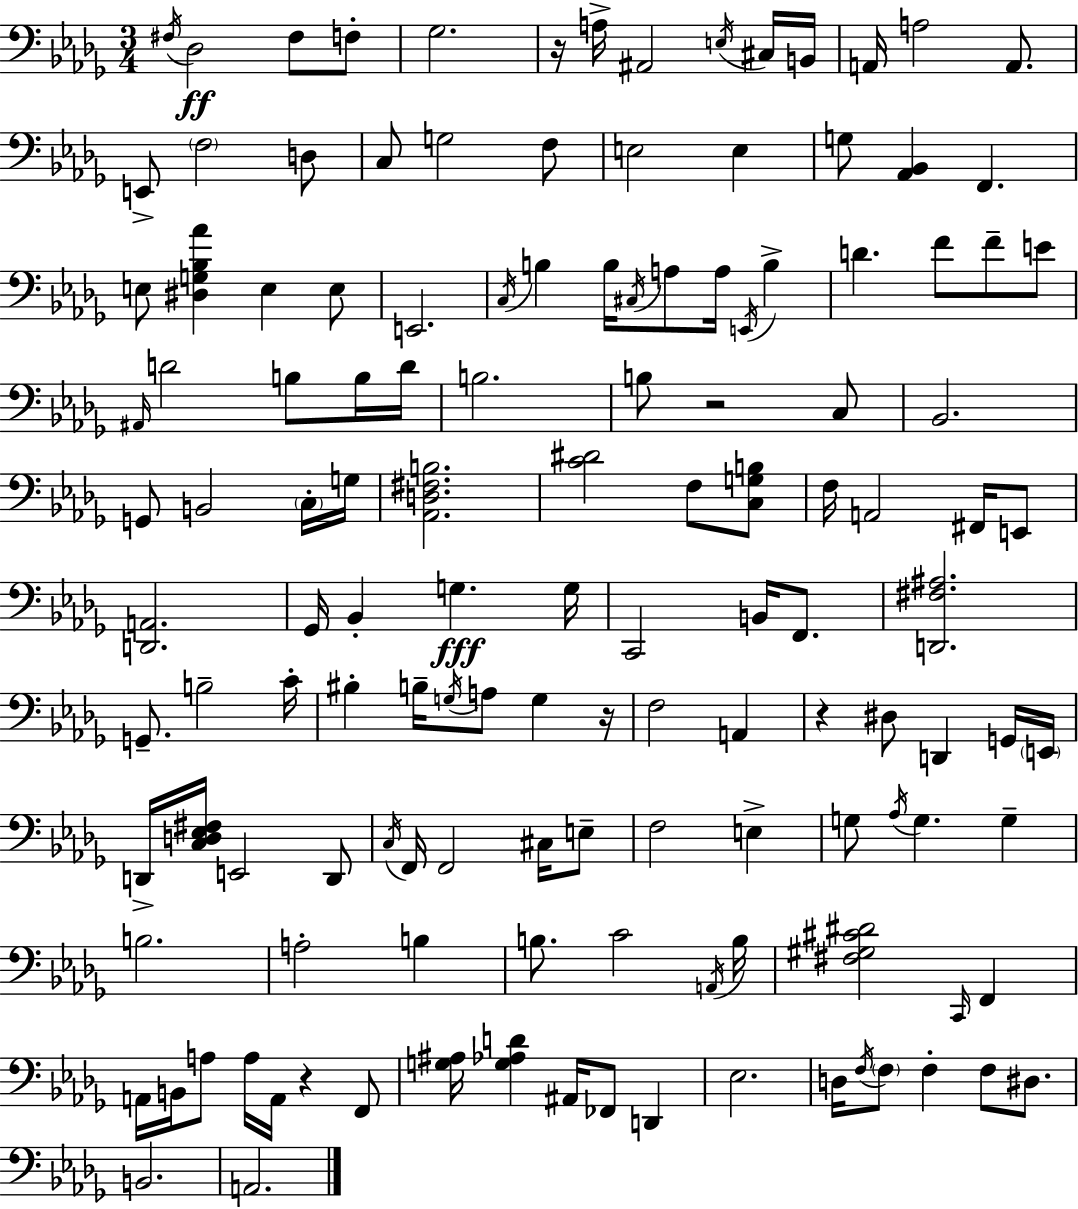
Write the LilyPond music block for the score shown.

{
  \clef bass
  \numericTimeSignature
  \time 3/4
  \key bes \minor
  \acciaccatura { fis16 }\ff des2 fis8 f8-. | ges2. | r16 a16-> ais,2 \acciaccatura { e16 } cis16 b,16 | a,16 a2 a,8. | \break e,8-> \parenthesize f2 d8 | c8 g2 f8 | e2 e4 | g8 <aes, bes,>4 f,4. | \break e8 <dis g bes aes'>4 e4 e8 | e,2. | \acciaccatura { c16 } b4 b16 \acciaccatura { cis16 } a8 a16 \acciaccatura { e,16 } b4-> | d'4. f'8 f'8-- e'8 | \break \grace { ais,16 } d'2 b8 b16 d'16 | b2. | b8 r2 c8 | bes,2. | \break g,8 b,2 \parenthesize c16-. g16 | <aes, d fis b>2. | <c' dis'>2 f8 <c g b>8 | f16 a,2 fis,16 e,8 | \break <d, a,>2. | ges,16 bes,4-. g4.\fff g16 | c,2 b,16 f,8. | <d, fis ais>2. | \break g,8.-- b2-- c'16-. | bis4-. b16-- \acciaccatura { g16 } a8 g4 r16 | f2 a,4 | r4 dis8 d,4 g,16 \parenthesize e,16 | \break d,16-> <c d ees fis>16 e,2 d,8 | \acciaccatura { c16 } f,16 f,2 cis16 e8-- | f2 e4-> | g8 \acciaccatura { aes16 } g4. g4-- | \break b2. | a2-. b4 | b8. c'2 \acciaccatura { a,16 } b16 | <fis gis cis' dis'>2 \grace { c,16 } f,4 | \break a,16 b,16 a8 a16 a,16 r4 f,8 | <g ais>16 <g aes d'>4 ais,16 fes,8 d,4 | ees2. | d16 \acciaccatura { f16 } \parenthesize f8 f4-. f8 dis8. | \break b,2. | a,2. | \bar "|."
}